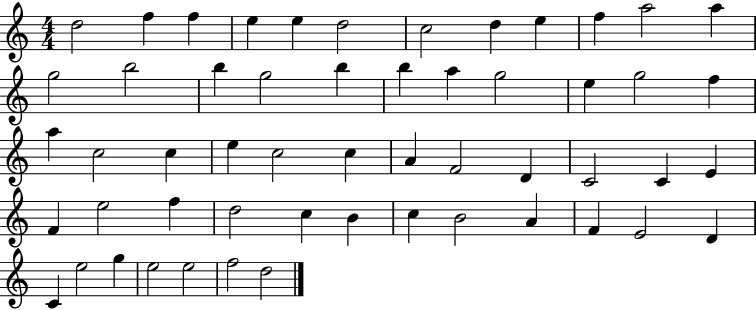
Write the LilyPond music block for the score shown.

{
  \clef treble
  \numericTimeSignature
  \time 4/4
  \key c \major
  d''2 f''4 f''4 | e''4 e''4 d''2 | c''2 d''4 e''4 | f''4 a''2 a''4 | \break g''2 b''2 | b''4 g''2 b''4 | b''4 a''4 g''2 | e''4 g''2 f''4 | \break a''4 c''2 c''4 | e''4 c''2 c''4 | a'4 f'2 d'4 | c'2 c'4 e'4 | \break f'4 e''2 f''4 | d''2 c''4 b'4 | c''4 b'2 a'4 | f'4 e'2 d'4 | \break c'4 e''2 g''4 | e''2 e''2 | f''2 d''2 | \bar "|."
}